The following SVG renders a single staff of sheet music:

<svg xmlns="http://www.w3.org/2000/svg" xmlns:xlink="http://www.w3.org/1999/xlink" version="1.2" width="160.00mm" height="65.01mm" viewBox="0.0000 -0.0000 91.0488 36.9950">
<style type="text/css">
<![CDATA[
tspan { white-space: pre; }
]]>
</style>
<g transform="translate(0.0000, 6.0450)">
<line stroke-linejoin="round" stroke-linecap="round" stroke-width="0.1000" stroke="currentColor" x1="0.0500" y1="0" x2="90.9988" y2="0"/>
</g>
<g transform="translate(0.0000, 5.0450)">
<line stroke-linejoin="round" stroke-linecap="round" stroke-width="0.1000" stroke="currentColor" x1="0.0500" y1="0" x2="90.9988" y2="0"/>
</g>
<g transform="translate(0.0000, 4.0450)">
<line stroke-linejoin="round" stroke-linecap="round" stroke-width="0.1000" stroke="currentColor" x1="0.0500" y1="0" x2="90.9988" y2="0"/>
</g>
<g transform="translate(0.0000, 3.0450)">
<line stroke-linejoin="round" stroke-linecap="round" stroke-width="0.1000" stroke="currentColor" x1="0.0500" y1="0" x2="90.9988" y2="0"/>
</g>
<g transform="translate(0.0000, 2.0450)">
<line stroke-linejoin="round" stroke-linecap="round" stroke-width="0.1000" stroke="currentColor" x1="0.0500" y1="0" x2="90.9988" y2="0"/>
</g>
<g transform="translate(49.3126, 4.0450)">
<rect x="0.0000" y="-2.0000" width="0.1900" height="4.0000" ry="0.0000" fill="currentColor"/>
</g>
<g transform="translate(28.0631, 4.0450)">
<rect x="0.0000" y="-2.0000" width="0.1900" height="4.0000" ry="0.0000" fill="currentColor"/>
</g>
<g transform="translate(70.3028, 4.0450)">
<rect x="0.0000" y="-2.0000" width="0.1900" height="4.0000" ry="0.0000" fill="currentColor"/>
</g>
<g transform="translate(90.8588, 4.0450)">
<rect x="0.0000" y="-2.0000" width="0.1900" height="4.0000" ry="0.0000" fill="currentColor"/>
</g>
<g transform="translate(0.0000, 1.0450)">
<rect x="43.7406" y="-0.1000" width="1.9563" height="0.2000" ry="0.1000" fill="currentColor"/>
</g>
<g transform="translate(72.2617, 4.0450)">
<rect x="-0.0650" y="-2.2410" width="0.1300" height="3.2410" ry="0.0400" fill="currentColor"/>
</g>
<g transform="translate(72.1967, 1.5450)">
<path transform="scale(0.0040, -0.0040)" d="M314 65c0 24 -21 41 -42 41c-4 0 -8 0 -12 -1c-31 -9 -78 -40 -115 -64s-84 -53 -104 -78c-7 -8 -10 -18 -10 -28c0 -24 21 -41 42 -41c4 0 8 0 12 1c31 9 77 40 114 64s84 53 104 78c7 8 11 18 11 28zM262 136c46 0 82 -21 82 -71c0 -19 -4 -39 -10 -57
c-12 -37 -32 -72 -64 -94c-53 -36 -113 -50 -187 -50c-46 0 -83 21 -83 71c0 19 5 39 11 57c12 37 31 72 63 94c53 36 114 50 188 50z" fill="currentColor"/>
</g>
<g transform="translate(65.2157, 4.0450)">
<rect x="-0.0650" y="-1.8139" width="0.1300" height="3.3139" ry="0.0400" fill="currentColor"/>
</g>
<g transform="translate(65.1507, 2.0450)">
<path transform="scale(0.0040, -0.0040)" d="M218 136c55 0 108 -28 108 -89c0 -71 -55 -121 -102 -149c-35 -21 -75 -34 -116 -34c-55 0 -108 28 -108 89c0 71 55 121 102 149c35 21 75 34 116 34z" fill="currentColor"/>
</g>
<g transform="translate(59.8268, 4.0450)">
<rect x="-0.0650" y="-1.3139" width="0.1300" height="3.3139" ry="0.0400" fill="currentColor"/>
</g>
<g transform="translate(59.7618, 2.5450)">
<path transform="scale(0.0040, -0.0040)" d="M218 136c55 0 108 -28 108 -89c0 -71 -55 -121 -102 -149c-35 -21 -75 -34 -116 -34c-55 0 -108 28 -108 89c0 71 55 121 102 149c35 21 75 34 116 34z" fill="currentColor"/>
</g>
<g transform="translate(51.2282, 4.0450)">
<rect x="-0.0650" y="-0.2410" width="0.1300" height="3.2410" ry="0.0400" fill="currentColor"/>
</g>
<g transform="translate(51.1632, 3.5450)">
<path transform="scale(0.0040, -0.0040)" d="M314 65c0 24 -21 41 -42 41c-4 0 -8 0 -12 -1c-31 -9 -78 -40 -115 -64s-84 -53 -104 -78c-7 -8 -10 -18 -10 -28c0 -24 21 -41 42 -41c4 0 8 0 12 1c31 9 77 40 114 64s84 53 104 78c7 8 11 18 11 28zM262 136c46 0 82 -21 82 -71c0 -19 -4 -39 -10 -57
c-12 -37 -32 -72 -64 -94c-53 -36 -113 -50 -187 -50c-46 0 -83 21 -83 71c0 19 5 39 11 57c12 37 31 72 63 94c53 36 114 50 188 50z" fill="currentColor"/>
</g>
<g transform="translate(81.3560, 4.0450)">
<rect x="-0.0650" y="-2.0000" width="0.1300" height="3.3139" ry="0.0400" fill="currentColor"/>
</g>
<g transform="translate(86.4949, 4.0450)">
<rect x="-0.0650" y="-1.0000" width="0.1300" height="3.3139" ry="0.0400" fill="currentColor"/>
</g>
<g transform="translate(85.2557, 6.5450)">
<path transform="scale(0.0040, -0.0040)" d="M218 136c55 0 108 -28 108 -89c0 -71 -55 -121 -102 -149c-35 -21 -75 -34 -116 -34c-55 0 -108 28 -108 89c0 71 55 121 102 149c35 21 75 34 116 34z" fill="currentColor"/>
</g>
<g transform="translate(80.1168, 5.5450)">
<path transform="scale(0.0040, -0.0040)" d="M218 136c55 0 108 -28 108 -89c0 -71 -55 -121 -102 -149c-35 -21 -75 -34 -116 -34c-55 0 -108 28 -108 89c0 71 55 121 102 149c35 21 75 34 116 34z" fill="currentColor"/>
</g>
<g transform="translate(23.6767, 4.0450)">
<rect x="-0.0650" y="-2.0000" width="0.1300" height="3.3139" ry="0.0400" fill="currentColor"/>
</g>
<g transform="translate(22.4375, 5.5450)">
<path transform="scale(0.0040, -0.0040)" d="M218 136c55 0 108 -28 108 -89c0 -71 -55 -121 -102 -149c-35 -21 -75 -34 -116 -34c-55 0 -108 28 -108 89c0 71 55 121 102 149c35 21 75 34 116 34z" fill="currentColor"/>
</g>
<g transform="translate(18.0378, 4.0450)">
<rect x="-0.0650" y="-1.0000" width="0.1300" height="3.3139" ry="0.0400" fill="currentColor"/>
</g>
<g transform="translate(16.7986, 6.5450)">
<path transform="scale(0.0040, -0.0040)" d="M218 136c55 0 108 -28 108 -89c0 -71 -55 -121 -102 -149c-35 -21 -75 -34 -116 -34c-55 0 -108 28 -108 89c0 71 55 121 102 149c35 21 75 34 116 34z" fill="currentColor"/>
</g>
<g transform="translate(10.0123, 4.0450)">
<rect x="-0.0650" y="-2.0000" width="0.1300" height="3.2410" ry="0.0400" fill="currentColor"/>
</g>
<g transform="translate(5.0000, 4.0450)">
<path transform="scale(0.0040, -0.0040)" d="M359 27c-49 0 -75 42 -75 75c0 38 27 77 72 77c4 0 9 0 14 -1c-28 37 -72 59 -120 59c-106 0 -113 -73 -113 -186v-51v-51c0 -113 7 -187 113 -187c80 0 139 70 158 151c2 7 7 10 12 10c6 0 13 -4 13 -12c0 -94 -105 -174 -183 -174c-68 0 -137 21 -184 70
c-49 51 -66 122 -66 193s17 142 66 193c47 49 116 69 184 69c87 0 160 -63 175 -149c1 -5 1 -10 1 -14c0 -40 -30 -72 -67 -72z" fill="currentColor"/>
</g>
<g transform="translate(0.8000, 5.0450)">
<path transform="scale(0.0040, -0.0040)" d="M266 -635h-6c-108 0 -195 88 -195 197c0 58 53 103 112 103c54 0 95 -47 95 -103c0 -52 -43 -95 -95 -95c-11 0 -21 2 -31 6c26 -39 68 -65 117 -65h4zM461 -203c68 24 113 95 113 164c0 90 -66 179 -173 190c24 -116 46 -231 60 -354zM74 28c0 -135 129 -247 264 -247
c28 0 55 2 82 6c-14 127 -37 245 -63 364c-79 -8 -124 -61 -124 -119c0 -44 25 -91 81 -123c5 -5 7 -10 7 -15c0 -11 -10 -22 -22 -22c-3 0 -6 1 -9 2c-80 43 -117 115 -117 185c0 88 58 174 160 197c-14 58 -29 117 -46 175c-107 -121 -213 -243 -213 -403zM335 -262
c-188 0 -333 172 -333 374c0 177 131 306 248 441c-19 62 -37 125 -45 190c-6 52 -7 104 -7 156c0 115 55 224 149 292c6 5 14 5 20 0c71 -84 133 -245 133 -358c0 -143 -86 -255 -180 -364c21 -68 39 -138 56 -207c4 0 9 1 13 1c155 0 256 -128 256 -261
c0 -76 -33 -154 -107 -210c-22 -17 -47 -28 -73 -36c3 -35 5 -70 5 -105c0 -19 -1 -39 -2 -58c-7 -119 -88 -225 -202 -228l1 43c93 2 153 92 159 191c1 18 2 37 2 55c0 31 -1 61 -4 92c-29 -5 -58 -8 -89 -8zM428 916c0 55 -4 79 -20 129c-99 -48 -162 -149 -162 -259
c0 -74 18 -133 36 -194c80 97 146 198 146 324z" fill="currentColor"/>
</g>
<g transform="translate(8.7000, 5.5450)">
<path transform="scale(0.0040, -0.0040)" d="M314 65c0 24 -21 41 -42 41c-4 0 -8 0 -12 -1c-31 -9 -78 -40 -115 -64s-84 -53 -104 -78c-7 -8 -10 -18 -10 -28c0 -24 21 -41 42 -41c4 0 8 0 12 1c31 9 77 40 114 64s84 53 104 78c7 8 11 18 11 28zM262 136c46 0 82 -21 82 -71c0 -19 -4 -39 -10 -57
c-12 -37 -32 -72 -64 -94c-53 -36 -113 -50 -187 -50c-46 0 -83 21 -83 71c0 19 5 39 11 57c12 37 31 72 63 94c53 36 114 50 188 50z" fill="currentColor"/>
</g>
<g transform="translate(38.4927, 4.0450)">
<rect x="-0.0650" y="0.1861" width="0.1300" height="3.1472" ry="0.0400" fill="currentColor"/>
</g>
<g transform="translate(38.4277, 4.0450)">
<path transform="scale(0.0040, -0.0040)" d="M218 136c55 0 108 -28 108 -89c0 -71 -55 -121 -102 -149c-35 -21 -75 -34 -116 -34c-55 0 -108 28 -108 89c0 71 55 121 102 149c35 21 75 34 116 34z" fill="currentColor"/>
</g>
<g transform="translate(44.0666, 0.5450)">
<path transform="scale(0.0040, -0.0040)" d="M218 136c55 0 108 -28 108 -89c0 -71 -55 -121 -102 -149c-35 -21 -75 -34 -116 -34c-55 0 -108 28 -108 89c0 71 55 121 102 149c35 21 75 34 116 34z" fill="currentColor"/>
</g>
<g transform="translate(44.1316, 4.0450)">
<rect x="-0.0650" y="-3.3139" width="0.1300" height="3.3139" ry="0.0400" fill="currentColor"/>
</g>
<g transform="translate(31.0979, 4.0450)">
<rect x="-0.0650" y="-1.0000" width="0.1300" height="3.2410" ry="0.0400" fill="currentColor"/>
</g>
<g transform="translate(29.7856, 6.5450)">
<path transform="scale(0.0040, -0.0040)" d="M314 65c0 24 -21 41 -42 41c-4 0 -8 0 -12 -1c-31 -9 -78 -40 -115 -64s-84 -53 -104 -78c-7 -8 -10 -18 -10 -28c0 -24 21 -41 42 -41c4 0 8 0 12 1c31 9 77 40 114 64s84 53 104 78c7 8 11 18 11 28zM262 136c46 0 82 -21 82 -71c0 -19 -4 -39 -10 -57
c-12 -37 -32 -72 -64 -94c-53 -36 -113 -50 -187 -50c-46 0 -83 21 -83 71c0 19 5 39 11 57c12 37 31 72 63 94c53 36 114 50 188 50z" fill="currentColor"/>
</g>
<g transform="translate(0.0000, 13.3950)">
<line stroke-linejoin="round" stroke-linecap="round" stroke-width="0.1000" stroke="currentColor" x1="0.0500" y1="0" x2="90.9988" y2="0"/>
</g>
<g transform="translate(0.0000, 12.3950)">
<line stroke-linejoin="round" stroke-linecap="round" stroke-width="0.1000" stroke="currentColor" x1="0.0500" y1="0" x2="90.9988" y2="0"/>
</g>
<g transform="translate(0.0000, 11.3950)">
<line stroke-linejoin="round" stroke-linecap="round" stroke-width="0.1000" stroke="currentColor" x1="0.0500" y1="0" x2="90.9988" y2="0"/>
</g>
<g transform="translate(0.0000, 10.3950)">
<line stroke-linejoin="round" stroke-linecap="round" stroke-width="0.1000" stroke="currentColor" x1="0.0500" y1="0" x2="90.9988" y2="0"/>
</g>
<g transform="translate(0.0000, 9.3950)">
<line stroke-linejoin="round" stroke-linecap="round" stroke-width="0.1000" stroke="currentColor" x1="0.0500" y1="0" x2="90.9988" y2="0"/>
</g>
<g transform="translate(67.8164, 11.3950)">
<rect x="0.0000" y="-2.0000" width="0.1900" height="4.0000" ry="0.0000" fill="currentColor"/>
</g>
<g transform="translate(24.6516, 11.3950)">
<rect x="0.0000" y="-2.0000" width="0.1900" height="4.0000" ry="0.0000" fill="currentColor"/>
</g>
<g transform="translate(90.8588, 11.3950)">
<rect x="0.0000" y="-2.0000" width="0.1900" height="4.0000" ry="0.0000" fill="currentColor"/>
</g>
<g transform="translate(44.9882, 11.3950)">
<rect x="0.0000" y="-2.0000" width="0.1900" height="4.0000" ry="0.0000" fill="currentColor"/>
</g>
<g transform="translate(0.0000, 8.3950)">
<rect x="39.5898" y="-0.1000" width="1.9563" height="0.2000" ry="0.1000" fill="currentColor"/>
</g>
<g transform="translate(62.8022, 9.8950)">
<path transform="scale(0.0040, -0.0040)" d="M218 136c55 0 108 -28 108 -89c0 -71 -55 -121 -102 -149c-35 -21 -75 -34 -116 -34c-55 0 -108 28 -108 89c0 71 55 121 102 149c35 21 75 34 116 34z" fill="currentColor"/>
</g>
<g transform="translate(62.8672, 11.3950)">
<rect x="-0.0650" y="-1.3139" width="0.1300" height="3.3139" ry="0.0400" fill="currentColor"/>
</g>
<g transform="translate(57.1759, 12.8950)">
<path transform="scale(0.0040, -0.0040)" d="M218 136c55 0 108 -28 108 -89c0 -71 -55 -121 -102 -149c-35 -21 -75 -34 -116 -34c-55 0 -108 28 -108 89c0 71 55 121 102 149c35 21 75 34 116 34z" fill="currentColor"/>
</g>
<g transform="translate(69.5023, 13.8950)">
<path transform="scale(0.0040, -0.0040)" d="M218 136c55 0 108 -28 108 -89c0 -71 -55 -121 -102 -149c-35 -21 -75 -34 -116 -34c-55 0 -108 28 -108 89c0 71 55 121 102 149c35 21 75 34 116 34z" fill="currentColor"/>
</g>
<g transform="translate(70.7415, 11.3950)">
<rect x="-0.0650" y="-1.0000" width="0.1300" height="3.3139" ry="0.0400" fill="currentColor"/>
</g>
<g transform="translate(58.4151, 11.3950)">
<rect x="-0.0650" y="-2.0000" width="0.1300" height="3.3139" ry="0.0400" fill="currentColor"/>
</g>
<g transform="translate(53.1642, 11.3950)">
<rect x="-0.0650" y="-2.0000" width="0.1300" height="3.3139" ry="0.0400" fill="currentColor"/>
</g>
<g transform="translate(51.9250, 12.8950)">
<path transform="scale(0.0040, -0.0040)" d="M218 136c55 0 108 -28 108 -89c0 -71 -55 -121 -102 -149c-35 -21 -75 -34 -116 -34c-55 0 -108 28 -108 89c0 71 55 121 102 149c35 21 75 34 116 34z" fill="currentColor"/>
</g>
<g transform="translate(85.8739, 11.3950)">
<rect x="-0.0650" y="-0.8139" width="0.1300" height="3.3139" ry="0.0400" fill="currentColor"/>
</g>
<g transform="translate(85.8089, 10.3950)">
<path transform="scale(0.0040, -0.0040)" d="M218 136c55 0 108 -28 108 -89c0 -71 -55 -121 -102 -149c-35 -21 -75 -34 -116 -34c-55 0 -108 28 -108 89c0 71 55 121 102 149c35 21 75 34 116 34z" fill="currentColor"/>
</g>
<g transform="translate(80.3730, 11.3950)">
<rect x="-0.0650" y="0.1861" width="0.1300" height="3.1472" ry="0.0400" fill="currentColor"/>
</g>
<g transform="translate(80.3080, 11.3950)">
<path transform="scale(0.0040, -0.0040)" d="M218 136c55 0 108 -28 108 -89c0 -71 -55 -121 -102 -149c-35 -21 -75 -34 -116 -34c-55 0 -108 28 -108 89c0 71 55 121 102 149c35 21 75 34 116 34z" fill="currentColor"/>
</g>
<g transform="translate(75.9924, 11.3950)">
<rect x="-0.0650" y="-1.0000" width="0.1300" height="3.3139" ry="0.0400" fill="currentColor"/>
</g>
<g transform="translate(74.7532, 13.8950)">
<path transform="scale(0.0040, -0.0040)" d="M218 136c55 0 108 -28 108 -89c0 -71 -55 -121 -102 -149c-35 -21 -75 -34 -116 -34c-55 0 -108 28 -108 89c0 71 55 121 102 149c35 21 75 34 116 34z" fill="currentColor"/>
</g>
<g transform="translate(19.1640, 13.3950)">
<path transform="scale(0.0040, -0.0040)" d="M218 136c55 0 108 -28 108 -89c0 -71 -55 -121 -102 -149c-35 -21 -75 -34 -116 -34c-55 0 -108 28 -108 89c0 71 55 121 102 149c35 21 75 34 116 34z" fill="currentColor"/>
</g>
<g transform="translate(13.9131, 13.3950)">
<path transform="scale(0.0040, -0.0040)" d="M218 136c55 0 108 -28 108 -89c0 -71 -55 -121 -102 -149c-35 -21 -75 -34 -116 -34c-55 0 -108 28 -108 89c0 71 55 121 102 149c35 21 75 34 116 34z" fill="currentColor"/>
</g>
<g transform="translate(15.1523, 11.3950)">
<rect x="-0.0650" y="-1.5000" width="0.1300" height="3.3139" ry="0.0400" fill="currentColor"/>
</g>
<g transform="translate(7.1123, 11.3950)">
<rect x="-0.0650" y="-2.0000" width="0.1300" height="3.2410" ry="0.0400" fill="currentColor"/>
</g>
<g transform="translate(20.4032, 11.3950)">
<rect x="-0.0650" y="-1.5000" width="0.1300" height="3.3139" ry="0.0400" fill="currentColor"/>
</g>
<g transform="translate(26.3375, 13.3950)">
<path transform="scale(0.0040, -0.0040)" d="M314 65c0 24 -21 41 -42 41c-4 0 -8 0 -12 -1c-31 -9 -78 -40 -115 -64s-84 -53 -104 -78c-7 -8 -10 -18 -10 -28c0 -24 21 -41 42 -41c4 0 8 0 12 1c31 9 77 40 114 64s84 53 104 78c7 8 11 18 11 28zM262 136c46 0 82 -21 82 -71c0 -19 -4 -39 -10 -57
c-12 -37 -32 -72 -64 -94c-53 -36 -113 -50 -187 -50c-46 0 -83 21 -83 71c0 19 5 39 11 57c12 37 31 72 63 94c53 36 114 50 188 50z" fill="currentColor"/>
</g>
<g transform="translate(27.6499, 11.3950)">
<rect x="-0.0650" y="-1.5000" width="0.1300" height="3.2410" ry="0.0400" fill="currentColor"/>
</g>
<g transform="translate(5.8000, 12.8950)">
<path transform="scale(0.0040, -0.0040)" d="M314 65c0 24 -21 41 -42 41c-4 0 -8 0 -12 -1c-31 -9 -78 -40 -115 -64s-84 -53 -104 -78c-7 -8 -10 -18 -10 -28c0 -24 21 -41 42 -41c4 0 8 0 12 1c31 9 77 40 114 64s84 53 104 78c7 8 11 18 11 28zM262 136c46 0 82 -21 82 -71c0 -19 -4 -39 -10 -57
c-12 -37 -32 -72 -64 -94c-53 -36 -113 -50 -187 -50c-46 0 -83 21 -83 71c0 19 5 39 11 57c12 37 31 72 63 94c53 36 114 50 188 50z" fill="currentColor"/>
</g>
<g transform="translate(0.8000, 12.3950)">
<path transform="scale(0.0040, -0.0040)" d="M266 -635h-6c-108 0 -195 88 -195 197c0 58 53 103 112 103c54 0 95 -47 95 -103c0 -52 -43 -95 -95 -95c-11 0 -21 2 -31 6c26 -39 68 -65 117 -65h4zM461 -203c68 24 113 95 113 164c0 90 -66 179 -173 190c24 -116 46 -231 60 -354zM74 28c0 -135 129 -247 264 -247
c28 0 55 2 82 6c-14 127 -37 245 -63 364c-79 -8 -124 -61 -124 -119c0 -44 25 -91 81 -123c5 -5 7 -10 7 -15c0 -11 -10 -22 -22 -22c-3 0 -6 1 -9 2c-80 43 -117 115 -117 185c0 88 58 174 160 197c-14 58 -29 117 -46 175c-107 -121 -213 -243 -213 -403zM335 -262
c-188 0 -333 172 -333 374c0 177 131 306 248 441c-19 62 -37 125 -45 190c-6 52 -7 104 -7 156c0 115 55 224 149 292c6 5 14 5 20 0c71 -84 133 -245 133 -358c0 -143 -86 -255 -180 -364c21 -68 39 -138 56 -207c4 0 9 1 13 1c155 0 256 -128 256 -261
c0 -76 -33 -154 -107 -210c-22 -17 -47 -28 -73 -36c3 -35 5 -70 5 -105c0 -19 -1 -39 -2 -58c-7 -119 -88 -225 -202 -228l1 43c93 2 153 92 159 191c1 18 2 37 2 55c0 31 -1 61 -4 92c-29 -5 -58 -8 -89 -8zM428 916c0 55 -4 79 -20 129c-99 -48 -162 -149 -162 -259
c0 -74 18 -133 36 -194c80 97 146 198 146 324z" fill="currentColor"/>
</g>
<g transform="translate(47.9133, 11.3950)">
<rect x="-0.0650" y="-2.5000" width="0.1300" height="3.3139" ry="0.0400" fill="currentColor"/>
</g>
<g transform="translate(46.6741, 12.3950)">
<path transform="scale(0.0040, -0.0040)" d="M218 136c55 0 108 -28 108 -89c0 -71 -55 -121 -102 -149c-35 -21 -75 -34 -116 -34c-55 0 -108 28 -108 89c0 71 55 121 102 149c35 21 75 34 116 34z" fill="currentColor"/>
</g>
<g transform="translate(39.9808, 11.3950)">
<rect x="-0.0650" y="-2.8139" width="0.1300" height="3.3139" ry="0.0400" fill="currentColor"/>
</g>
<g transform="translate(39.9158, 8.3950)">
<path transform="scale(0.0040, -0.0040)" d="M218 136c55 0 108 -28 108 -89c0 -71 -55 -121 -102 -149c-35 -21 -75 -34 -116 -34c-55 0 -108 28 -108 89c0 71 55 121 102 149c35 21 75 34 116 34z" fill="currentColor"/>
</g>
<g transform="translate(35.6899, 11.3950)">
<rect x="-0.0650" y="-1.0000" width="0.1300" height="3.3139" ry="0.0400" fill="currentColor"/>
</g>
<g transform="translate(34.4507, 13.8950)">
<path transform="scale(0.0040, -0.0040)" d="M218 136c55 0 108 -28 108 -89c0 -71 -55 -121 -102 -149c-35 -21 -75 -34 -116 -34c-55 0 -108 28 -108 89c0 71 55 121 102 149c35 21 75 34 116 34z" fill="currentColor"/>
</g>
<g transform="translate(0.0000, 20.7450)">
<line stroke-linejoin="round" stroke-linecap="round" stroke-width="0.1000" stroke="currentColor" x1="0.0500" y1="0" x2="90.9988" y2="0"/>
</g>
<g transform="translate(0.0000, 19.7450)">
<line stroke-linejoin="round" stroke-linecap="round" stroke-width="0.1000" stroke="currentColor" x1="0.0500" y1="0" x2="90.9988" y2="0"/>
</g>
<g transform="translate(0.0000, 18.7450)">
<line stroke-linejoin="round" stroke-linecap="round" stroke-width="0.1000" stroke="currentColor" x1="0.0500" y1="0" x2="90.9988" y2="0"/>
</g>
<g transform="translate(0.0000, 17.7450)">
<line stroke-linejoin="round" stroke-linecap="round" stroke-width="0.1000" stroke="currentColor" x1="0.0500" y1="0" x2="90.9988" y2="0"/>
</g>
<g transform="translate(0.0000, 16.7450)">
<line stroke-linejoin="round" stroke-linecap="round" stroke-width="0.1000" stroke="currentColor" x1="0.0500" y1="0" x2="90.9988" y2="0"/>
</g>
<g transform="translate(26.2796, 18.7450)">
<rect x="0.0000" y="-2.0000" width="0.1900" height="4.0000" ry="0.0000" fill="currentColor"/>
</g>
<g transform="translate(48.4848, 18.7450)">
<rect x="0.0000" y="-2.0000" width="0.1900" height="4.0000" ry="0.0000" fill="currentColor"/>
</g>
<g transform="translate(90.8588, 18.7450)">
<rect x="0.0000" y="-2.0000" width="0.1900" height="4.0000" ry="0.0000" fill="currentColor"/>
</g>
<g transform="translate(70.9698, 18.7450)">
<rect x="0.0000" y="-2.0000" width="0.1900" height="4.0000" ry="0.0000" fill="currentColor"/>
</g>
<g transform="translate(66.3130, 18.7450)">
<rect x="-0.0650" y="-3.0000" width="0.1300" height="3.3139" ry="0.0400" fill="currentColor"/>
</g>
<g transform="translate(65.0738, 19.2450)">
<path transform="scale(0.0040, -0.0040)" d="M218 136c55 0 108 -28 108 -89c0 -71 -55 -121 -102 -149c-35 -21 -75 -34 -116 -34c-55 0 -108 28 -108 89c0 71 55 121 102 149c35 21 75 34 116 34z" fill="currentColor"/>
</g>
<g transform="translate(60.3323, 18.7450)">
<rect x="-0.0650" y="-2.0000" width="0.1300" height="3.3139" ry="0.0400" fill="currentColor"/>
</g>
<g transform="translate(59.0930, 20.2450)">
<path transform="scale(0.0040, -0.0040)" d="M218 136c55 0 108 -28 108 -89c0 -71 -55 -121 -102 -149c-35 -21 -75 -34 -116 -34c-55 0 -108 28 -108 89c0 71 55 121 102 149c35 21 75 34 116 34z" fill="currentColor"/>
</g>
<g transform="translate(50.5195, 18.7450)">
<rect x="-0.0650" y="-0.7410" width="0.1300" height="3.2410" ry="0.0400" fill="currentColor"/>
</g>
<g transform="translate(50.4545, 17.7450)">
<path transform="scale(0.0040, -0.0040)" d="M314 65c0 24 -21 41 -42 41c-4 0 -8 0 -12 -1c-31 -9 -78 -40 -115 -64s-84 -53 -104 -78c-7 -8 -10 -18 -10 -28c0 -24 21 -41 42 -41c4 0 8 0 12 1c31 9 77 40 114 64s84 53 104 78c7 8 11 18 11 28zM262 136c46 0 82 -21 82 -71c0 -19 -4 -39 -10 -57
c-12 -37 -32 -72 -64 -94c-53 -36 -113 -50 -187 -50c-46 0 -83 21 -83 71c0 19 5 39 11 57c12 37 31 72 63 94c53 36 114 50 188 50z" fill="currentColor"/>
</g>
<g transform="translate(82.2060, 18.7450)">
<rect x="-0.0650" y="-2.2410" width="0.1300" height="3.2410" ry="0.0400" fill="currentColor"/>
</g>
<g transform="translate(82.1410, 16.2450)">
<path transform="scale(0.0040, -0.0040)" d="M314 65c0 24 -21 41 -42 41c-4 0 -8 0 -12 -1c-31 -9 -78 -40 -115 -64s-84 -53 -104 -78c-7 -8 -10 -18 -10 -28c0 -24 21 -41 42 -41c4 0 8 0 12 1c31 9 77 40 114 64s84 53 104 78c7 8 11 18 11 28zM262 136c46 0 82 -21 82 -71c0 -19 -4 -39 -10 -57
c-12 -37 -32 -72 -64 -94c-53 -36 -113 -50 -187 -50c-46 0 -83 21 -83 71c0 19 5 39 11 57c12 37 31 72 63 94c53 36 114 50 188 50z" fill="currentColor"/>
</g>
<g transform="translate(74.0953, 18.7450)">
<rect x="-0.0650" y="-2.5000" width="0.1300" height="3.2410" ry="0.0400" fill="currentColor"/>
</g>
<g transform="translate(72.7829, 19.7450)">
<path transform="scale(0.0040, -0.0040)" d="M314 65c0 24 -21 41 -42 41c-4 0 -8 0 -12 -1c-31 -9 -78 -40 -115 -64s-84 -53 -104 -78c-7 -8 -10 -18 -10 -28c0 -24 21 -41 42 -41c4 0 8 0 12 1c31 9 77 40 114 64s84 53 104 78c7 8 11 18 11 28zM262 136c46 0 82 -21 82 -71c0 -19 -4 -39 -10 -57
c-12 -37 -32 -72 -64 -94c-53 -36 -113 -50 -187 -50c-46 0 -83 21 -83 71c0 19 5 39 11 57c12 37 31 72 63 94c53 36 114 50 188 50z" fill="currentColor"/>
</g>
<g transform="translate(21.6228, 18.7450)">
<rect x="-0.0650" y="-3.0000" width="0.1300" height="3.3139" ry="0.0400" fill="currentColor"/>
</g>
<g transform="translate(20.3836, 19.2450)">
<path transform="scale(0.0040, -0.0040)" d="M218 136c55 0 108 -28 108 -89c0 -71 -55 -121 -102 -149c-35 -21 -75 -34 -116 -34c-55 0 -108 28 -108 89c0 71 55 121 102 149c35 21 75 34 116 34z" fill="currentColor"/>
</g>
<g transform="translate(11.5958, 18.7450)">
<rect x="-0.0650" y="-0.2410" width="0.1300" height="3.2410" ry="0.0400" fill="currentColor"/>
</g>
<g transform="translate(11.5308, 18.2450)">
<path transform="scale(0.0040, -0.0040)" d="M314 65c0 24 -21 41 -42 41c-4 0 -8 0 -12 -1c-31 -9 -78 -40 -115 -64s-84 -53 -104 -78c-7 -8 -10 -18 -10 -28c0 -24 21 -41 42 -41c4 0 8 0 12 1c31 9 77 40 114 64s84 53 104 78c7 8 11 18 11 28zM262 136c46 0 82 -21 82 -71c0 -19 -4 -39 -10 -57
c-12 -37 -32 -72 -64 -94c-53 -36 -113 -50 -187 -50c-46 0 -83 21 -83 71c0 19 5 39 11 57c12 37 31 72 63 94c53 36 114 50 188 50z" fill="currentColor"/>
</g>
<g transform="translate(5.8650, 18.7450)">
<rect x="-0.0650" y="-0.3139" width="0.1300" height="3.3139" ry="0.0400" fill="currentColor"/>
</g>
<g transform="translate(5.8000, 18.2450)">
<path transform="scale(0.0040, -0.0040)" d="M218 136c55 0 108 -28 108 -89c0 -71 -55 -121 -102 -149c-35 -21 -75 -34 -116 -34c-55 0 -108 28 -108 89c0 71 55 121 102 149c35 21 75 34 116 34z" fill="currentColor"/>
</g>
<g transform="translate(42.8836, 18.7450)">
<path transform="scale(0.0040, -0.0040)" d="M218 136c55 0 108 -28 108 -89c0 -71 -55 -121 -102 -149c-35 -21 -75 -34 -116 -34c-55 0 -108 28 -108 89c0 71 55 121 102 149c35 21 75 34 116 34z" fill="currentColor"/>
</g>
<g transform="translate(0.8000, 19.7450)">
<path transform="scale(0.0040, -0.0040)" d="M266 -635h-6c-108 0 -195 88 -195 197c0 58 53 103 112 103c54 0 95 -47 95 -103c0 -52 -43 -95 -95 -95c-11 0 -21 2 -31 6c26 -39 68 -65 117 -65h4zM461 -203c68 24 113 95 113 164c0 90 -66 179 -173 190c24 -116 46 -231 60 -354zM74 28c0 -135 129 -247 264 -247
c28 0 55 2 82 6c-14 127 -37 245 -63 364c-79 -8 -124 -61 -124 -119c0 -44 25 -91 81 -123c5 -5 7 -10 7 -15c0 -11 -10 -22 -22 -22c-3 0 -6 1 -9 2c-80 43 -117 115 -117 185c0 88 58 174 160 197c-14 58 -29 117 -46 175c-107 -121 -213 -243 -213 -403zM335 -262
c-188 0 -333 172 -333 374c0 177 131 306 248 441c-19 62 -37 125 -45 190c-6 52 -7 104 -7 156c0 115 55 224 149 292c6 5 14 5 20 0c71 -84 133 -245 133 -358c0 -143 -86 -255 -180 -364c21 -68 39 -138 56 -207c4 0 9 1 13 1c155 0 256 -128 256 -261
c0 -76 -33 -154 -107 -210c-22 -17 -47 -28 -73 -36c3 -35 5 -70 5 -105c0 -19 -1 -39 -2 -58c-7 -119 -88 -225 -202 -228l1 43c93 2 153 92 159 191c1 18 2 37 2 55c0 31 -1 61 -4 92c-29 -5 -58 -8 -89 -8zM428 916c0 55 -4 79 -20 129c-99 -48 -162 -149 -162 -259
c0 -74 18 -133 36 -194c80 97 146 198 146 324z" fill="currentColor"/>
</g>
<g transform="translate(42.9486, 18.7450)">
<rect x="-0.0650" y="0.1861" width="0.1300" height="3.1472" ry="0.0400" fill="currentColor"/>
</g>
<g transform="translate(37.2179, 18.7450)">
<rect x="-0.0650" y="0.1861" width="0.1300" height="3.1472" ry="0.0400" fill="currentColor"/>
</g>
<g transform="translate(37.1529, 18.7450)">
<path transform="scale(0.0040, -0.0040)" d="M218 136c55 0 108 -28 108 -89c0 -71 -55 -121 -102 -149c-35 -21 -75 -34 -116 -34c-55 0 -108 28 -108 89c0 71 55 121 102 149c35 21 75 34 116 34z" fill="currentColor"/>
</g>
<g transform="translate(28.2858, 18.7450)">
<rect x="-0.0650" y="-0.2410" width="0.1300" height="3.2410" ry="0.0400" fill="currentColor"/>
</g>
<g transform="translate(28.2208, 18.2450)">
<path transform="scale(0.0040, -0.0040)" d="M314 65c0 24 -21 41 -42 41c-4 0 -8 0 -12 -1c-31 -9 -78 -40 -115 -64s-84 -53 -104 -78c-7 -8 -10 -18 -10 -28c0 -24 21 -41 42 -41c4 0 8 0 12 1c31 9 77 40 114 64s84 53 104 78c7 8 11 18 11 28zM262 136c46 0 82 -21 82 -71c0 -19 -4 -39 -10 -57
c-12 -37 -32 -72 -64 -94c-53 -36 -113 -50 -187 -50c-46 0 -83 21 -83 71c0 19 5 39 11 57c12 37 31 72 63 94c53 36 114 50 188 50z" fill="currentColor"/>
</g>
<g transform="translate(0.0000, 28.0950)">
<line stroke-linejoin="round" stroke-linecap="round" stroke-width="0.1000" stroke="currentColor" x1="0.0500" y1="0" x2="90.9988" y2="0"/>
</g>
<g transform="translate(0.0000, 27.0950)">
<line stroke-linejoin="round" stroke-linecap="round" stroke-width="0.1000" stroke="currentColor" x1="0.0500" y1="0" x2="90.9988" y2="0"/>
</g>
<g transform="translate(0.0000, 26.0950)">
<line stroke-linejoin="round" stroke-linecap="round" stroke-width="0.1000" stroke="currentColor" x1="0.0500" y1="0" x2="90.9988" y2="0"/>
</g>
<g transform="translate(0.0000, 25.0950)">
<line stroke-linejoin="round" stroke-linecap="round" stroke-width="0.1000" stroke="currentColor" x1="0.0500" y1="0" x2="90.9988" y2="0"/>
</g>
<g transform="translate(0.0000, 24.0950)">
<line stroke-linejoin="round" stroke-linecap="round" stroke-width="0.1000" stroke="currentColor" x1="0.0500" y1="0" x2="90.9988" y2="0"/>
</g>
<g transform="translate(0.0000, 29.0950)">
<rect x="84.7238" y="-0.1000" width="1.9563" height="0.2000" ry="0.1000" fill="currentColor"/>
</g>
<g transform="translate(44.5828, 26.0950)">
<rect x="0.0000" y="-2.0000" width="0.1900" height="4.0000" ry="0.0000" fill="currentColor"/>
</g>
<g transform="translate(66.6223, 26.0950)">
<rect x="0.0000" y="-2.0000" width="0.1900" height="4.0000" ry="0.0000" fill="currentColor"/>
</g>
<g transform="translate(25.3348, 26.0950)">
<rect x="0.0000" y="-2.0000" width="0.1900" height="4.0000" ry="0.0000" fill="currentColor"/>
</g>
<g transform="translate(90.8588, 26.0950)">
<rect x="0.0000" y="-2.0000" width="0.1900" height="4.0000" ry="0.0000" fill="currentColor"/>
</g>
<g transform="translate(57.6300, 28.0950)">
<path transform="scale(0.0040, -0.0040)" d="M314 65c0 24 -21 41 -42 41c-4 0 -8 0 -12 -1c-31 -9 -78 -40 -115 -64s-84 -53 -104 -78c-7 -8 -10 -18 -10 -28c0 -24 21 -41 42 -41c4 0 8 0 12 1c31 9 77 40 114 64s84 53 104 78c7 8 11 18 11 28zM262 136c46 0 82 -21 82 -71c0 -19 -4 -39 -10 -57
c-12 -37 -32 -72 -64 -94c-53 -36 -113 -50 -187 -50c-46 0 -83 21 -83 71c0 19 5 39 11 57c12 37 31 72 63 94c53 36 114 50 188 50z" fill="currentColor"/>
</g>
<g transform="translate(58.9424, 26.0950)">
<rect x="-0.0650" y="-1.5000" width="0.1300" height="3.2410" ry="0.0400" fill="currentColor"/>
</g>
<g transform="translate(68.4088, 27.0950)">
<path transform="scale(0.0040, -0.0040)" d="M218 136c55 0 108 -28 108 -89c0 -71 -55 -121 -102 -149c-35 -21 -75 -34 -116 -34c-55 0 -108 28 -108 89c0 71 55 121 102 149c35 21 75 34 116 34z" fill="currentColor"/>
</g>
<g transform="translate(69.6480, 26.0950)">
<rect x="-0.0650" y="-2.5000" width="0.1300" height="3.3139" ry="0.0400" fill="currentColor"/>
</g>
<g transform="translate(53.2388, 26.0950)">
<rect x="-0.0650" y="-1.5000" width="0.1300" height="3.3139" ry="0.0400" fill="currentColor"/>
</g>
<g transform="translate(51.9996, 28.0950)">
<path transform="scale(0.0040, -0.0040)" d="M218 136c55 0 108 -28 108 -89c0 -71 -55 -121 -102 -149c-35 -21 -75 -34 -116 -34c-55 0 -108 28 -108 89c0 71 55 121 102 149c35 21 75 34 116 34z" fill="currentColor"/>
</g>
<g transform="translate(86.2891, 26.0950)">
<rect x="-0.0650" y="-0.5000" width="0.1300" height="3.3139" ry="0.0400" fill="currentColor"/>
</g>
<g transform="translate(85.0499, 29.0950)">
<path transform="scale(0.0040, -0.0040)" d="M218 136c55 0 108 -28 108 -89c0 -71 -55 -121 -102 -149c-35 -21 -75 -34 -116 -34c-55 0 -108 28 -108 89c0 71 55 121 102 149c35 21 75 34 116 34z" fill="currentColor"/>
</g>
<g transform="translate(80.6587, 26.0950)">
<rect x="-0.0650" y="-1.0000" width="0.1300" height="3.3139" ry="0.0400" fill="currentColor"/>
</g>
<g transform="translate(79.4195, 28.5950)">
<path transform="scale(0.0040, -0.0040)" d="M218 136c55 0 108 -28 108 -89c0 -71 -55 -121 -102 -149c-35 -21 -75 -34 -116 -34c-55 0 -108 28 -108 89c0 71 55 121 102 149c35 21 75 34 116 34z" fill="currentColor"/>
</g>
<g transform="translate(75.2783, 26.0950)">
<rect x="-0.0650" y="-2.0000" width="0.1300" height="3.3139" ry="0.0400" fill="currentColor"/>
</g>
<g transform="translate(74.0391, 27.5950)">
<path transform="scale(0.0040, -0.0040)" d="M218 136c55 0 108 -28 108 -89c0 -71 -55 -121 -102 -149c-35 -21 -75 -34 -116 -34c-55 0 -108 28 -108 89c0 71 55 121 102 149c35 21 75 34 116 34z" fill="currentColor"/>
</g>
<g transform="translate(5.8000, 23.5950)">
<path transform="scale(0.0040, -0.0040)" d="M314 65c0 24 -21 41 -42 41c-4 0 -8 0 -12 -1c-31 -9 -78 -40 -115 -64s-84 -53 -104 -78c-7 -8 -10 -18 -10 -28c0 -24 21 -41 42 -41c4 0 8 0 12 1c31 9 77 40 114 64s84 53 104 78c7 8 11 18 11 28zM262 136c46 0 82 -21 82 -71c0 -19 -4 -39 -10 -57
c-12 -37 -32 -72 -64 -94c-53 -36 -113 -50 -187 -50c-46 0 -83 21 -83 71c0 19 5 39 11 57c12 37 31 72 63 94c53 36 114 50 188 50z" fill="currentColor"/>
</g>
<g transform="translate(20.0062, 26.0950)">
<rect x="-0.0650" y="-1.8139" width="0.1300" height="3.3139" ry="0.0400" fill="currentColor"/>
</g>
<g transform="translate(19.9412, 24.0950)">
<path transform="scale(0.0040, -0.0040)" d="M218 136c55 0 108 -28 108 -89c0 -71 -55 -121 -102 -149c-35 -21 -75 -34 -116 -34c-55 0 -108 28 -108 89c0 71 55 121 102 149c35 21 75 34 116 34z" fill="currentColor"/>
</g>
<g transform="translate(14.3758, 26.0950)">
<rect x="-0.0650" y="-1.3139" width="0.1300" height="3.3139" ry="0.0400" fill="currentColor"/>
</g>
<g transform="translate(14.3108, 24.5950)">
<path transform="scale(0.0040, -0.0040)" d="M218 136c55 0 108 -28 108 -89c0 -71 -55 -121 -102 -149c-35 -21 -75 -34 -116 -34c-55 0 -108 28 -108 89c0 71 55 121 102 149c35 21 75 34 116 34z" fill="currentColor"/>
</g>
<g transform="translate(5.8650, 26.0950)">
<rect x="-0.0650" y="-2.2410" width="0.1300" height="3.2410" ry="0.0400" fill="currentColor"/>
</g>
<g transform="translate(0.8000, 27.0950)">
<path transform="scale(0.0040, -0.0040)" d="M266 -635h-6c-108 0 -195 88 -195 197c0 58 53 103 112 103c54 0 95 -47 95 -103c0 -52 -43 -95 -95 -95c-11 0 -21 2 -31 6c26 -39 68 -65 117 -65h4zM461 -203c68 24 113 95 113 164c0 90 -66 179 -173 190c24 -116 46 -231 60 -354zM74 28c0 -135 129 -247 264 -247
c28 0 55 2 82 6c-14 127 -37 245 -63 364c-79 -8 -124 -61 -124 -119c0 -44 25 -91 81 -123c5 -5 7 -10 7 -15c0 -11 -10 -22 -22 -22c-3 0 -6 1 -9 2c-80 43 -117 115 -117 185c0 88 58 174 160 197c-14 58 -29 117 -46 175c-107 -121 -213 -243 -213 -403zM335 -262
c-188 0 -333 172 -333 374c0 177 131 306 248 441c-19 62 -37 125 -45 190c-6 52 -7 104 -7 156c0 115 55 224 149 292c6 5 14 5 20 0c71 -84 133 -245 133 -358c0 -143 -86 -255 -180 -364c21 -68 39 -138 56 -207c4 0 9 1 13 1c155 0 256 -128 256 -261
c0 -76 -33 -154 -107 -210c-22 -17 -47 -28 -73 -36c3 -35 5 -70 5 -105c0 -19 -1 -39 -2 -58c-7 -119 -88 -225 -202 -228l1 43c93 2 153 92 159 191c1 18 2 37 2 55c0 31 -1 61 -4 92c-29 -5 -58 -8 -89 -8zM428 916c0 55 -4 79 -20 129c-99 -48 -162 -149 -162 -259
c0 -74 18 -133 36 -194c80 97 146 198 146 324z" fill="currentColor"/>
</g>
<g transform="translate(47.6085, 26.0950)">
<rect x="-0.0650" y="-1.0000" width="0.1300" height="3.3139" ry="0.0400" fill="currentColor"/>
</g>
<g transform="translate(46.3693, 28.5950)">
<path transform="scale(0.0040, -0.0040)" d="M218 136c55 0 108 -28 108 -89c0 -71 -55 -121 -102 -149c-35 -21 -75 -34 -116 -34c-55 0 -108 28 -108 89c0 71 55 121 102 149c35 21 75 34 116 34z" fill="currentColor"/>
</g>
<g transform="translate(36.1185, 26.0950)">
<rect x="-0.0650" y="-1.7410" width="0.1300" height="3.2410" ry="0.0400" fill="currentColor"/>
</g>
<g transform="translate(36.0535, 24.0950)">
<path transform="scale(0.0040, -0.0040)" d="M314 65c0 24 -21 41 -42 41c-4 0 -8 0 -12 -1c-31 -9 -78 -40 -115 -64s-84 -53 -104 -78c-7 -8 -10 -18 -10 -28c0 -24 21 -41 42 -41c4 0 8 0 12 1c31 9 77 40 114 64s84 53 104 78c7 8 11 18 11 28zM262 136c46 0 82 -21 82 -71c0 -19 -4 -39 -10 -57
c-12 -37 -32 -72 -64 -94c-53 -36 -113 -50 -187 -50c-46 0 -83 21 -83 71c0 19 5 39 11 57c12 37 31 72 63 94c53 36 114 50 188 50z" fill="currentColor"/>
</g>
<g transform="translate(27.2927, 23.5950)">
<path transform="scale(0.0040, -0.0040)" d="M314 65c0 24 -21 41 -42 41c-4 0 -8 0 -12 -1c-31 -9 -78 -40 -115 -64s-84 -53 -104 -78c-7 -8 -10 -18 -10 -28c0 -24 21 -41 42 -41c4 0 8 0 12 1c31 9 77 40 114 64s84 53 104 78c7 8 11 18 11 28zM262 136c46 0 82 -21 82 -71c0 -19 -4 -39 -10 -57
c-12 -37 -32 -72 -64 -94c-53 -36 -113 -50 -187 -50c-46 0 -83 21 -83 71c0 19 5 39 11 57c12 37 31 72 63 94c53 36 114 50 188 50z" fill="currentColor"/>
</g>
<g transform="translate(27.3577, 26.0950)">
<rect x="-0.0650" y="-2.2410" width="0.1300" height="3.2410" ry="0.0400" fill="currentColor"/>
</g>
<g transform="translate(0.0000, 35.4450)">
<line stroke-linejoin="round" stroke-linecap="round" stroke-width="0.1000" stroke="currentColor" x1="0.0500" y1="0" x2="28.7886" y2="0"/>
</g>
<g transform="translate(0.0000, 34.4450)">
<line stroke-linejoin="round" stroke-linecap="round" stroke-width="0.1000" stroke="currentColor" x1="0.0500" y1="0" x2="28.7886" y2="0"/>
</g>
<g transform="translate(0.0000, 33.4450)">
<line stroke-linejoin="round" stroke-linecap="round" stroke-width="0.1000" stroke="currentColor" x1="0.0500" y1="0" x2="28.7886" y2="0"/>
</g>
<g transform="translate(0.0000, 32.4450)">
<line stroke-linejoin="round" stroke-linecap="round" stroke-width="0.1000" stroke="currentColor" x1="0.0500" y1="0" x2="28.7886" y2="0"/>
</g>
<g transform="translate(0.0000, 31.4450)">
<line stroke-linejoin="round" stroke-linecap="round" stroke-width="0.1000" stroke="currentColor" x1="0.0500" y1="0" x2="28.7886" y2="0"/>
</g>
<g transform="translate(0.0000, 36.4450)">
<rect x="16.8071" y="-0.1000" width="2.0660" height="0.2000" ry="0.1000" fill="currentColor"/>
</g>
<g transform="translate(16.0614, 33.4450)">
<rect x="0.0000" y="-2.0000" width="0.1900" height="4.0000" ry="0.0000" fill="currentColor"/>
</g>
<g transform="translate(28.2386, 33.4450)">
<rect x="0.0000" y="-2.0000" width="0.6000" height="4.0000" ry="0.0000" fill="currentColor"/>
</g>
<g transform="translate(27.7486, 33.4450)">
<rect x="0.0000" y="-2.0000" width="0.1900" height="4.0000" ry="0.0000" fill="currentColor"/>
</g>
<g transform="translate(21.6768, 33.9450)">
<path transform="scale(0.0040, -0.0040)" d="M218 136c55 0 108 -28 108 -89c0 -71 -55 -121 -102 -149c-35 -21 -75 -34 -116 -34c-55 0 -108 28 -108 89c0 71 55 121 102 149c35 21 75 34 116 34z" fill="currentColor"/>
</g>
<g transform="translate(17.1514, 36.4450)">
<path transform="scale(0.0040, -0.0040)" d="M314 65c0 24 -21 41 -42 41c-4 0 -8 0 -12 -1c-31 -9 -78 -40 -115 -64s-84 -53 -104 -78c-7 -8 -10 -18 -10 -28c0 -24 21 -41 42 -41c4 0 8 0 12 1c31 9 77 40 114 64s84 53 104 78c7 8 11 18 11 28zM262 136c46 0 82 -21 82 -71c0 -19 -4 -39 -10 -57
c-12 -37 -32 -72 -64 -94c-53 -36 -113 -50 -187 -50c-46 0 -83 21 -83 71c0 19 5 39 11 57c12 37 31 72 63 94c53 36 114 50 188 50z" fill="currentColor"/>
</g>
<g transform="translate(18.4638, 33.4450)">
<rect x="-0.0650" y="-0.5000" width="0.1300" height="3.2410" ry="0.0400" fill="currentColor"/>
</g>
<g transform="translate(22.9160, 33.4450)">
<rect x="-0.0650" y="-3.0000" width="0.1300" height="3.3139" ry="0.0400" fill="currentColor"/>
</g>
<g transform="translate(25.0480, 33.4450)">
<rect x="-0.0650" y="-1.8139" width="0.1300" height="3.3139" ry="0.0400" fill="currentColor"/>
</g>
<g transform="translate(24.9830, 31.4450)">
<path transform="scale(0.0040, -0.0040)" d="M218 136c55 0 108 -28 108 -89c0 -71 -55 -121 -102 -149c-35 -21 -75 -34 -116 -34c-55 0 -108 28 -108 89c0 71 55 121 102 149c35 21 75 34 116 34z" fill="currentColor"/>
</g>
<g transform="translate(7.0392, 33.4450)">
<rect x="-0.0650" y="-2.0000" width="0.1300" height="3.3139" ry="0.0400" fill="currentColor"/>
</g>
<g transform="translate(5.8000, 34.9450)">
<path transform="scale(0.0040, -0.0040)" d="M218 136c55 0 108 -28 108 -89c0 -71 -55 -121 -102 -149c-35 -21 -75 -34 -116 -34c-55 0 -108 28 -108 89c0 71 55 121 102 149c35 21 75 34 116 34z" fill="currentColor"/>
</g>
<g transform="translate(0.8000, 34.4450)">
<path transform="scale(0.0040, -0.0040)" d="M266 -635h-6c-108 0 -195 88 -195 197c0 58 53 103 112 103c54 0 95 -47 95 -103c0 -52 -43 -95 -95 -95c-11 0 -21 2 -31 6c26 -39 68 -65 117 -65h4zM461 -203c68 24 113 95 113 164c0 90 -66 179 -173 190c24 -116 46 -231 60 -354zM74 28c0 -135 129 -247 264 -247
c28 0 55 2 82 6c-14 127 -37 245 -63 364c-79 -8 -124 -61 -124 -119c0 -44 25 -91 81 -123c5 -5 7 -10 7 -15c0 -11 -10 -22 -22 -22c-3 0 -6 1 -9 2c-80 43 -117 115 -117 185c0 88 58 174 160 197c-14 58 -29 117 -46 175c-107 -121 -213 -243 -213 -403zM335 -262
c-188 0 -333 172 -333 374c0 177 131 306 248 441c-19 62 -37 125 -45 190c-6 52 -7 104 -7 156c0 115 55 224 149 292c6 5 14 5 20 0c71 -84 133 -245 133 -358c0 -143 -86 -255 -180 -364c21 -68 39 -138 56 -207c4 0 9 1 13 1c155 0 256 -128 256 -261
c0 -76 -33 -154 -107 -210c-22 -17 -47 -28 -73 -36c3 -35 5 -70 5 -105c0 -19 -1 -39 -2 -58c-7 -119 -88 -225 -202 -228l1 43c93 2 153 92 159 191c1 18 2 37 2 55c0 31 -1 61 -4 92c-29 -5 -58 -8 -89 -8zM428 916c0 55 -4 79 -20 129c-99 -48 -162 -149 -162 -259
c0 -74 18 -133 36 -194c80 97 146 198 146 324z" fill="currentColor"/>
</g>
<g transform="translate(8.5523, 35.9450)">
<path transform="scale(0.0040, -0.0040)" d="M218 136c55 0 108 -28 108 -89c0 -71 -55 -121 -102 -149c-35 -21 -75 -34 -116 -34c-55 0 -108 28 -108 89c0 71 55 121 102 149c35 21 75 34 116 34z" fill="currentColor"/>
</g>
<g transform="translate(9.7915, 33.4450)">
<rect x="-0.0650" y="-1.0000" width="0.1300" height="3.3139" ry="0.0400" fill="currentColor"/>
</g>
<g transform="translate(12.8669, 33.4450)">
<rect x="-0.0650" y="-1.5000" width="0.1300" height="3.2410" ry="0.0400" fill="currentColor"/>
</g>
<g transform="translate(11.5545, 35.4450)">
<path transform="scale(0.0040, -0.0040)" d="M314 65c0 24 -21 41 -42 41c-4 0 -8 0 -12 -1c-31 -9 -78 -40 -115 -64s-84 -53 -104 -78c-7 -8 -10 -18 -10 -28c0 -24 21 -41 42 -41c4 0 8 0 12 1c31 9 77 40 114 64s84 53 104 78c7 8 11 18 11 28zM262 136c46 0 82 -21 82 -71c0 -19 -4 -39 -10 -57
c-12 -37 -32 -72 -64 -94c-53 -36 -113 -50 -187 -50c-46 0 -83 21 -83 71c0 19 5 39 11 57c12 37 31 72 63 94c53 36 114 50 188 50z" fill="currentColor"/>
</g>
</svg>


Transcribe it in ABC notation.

X:1
T:
M:C
L:1/8
K:C
F4 D2 F2 | D4 B2 b2 | c4 e2 f2 | g4 F2 D2 |
F4 E2 E2 | E4 D2 a2 | G2 F2 F2 e2 | D2 D2 B2 d2 |
c2 c4 A2 | c4 B2 B2 | d4 F2 A2 | G4 g4 |
g4 e2 f2 | g4 f4 | D2 E2 E4 | G2 F2 D2 C2 |
F2 D2 E4 | C4 A2 f2 |]